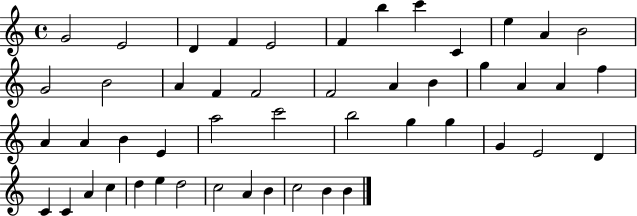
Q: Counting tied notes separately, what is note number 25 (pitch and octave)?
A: A4